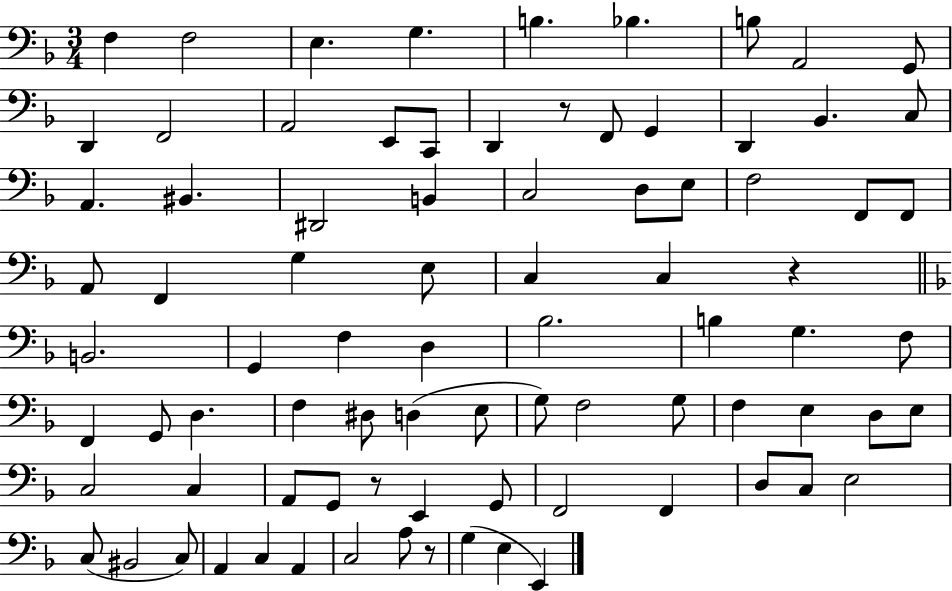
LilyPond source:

{
  \clef bass
  \numericTimeSignature
  \time 3/4
  \key f \major
  f4 f2 | e4. g4. | b4. bes4. | b8 a,2 g,8 | \break d,4 f,2 | a,2 e,8 c,8 | d,4 r8 f,8 g,4 | d,4 bes,4. c8 | \break a,4. bis,4. | dis,2 b,4 | c2 d8 e8 | f2 f,8 f,8 | \break a,8 f,4 g4 e8 | c4 c4 r4 | \bar "||" \break \key f \major b,2. | g,4 f4 d4 | bes2. | b4 g4. f8 | \break f,4 g,8 d4. | f4 dis8 d4( e8 | g8) f2 g8 | f4 e4 d8 e8 | \break c2 c4 | a,8 g,8 r8 e,4 g,8 | f,2 f,4 | d8 c8 e2 | \break c8( bis,2 c8) | a,4 c4 a,4 | c2 a8 r8 | g4( e4 e,4) | \break \bar "|."
}